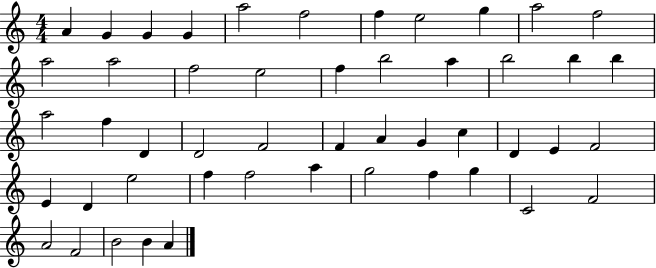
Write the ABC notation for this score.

X:1
T:
M:4/4
L:1/8
K:C
A2 G2 G2 G2 | a4 f4 | f2 e4 g2 | a4 f4 |
a4 a4 | f4 e4 | f2 b4 a2 | b4 b2 b2 |
a4 f2 D2 | D4 F4 | F2 A2 G2 c2 | D2 E2 F4 |
E2 D2 e4 | f2 f4 a2 | g4 f2 g2 | C4 F4 |
A4 F4 | B4 B2 A2 |]